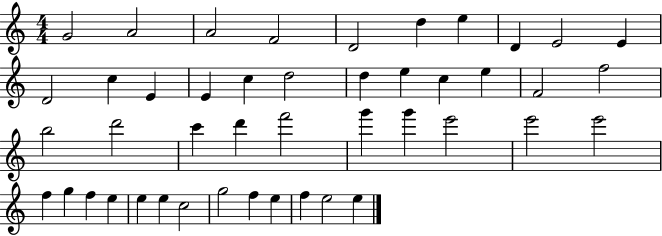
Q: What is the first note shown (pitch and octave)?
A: G4